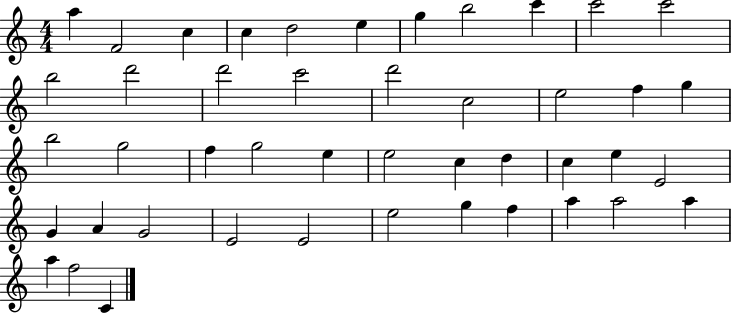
A5/q F4/h C5/q C5/q D5/h E5/q G5/q B5/h C6/q C6/h C6/h B5/h D6/h D6/h C6/h D6/h C5/h E5/h F5/q G5/q B5/h G5/h F5/q G5/h E5/q E5/h C5/q D5/q C5/q E5/q E4/h G4/q A4/q G4/h E4/h E4/h E5/h G5/q F5/q A5/q A5/h A5/q A5/q F5/h C4/q